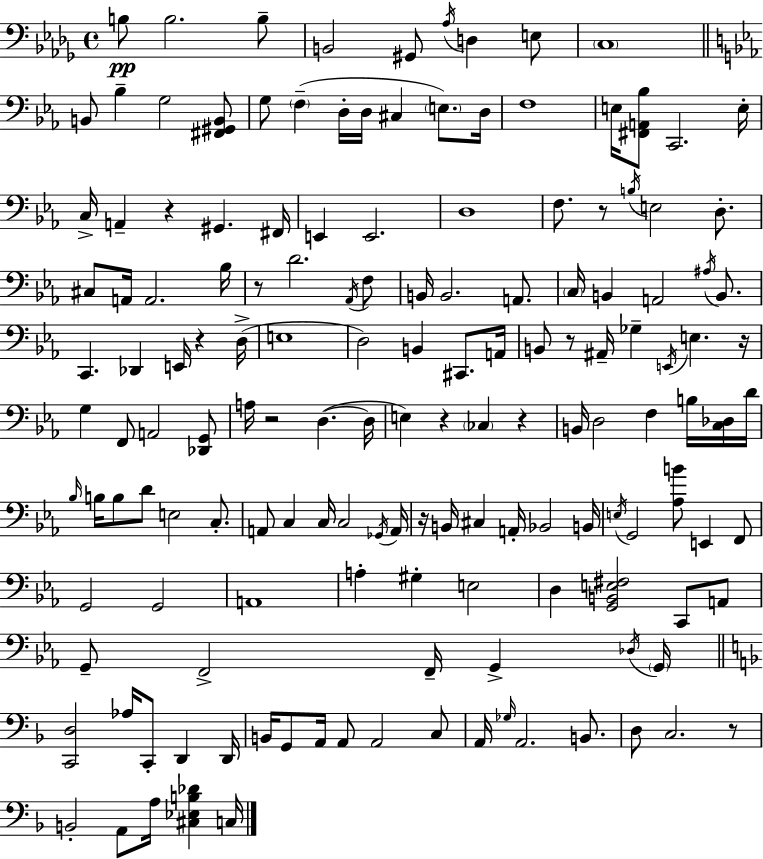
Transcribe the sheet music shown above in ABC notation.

X:1
T:
M:C
L:1/8
K:Bbm clef=bass
!pp!=B, =B,6 !tenuto!=B, | =B,,4 ^G,, {/A,/2} =D,2 =E, | C,8 ||
K:Cm clef=bass
=B,, !tenuto!_B,2 G,4 [^F,,^G,,=B,,] | G, (!tenuto!F,2 .D,/2 D,/2 ^C,2 =E,3/2) D,/2 | F,8 | =E,/2 [^F,,=A,,B,] C,,6 .=E,/2 |
!accent!C,/2 !tenuto!=A,,2 z2 ^G,,3 ^F,,/2 | =E,,2 =E,,6 | D,8 | F,3/2 z {/=B,/2} =E,4 .D,3/2 |
^C, =A,,/2 =A,,6 B,/2 | z D6 {/A,,/2} F, | =B,,/2 =B,,6 =A,,3/2 | C,/2 =B,,2 =A,,4 {/^A,/2} =B,,3/2 |
C,,3 _D,,2 =E,,/2 z2 (!accent!=D,/2 | =E,8 | D,4) =B,,2 ^C,,3/2 =A,,/2 | =B,, z !tenuto!^A,,/2 !tenuto!_G,2 {/=E,,/2} =E,3 z/2 |
G,2 F,, =A,,4 [_D,,G,,] | =A,/2 z4 (D,3- D,/2 | =E,2) z2 _C,2 z2 | =B,,/2 D,4 F,2 =B,/2 [C,_D,]/2 =D/2 |
{B,/2} =B,/2 =B, D =E,4 .C,3/2 | =A,, C,2 C,/2 C,4 {/_G,,/2} =A,,/2 | z/2 =B,,/2 ^C,2 .=A,,/2 _B,,4 =B,,/2 | {/=E,/2} G,,4 [A,=B] =E,,2 F,, |
G,,4 G,,4 | =A,,8 | .=A,2 .^G,2 =E,4 | D,2 [G,,=B,,=E,^F,]4 C,, =A,, |
!tenuto!G,, !accent!F,,4 !tenuto!F,,/2 !accent!G,,2 {/_D,/2} G,,/2 ||
K:Dm clef=bass
[C,,D,]4 _A,/2 .C,, D,,2 D,,/2 | =B,,/2 G,, A,,/2 A,, A,,4 C, | A,,/2 {_G,/2} A,,6 =B,,3/2 | D, C,6 z |
.=B,,4 A,, A,/2 [^C,_E,=B,_D]2 =C,/2 |]